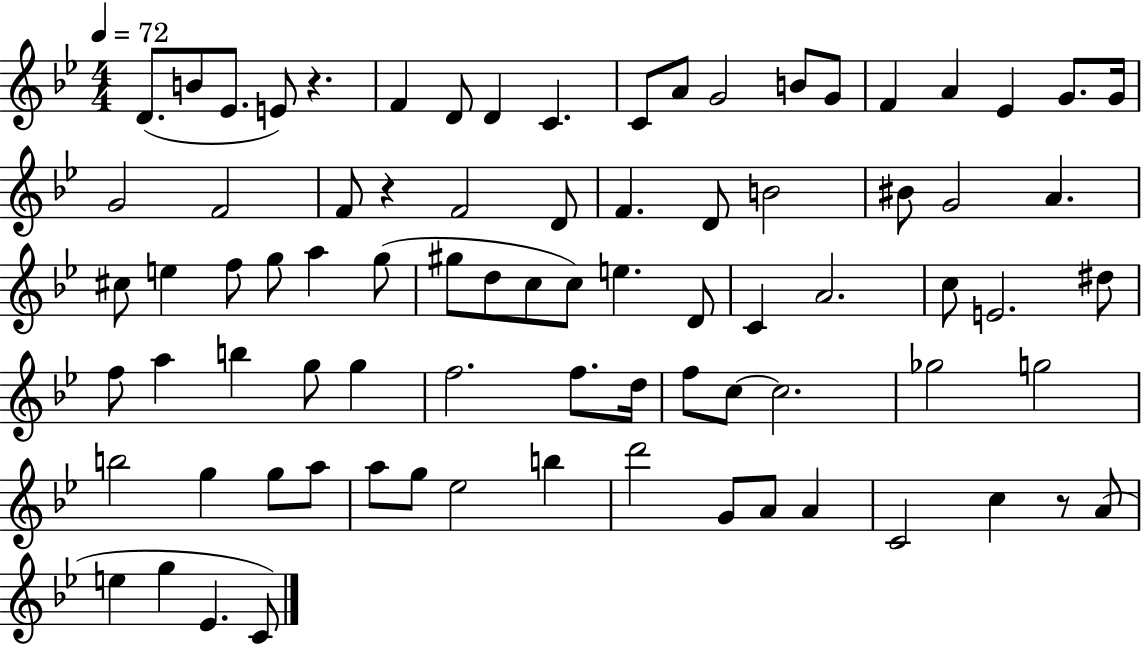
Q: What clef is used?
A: treble